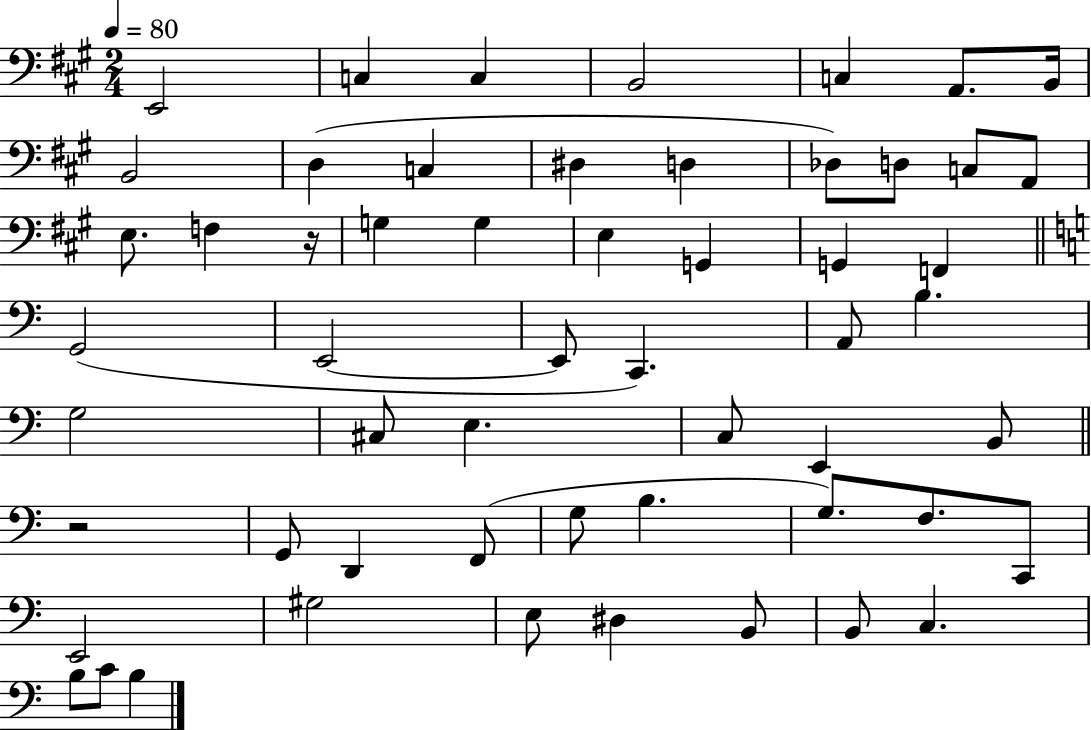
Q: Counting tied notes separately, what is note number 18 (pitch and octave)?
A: F3